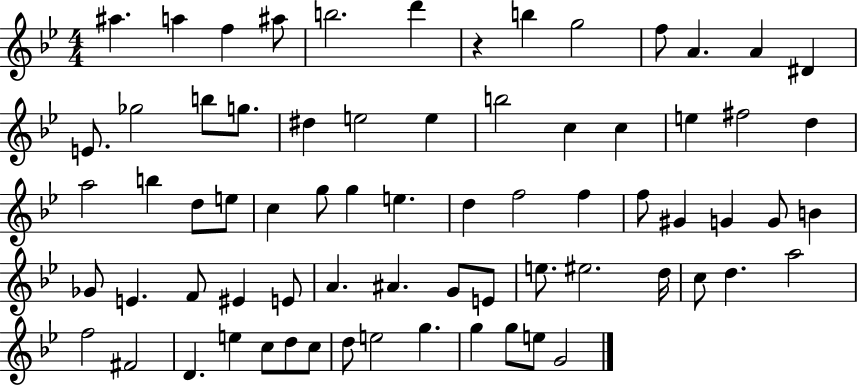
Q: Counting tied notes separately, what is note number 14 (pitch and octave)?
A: Gb5